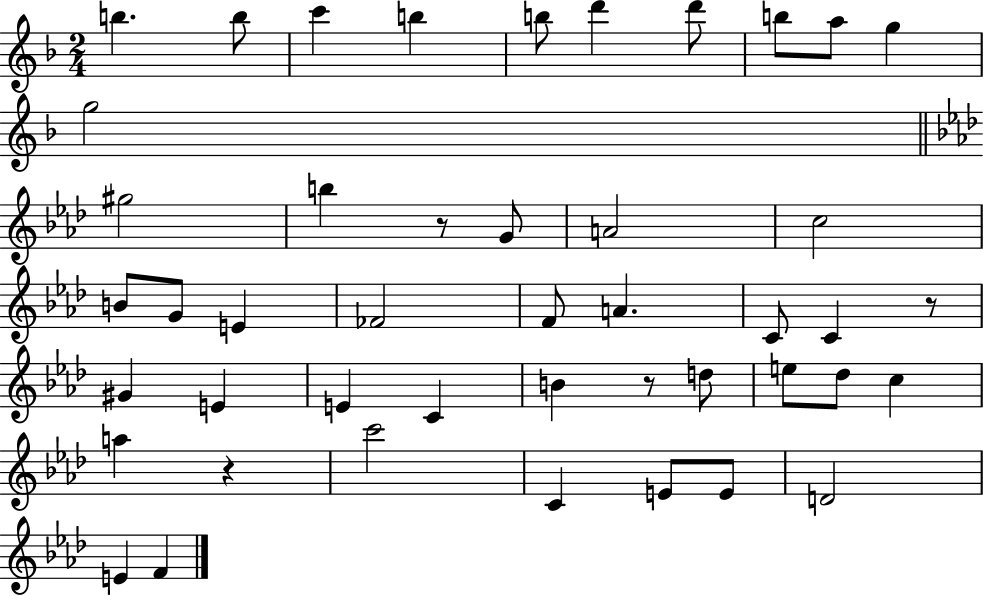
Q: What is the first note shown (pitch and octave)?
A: B5